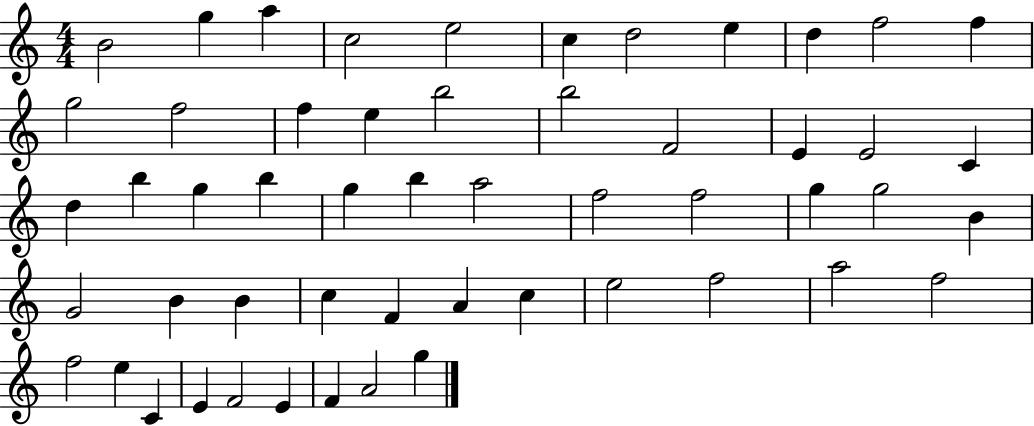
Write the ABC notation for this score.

X:1
T:
M:4/4
L:1/8
K:C
B4 g2 a2 | c4 e4 | c2 d4 e2 | d2 f4 f2 |
g4 f4 | f2 e2 b4 | b4 F4 | E2 E4 C2 |
d2 b2 g2 b2 | g2 b2 a4 | f4 f4 | g2 g4 B2 |
G4 B2 B2 | c2 F2 A2 c2 | e4 f4 | a4 f4 |
f4 e2 C2 | E2 F4 E2 | F2 A4 g2 |]